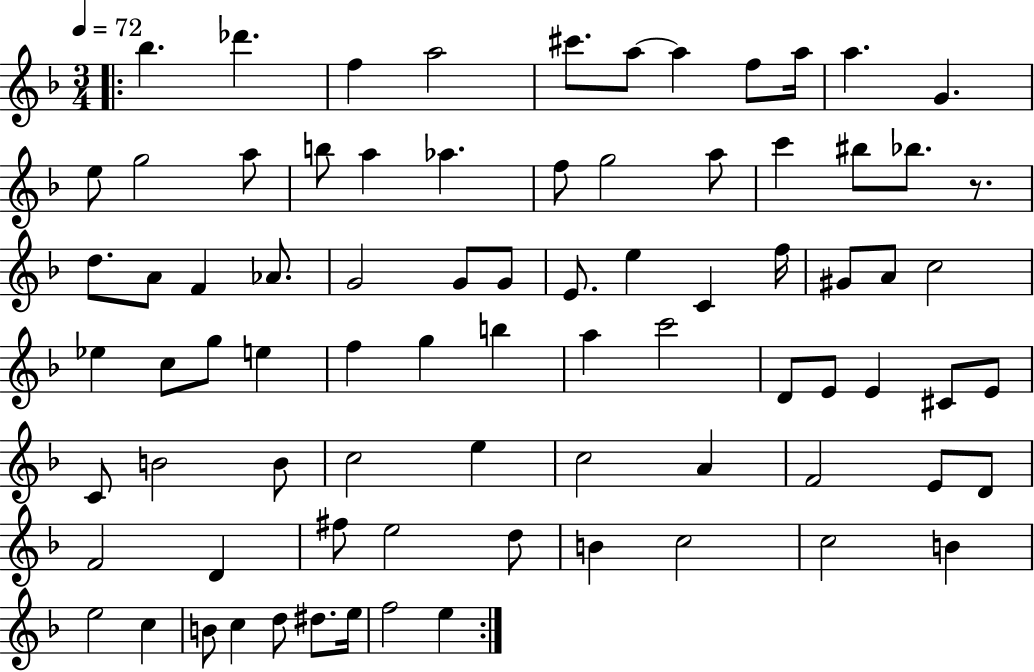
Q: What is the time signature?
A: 3/4